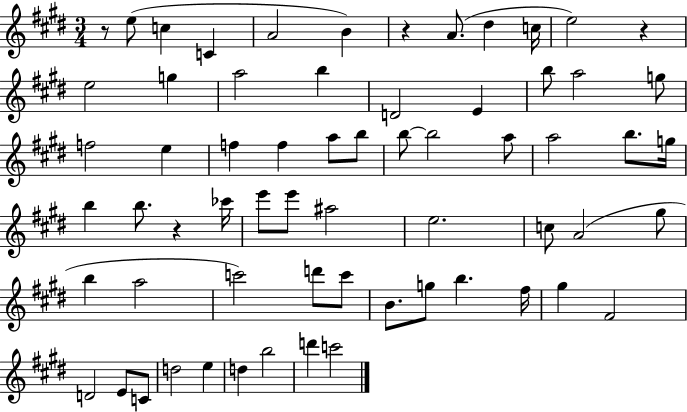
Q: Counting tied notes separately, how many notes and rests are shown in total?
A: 64